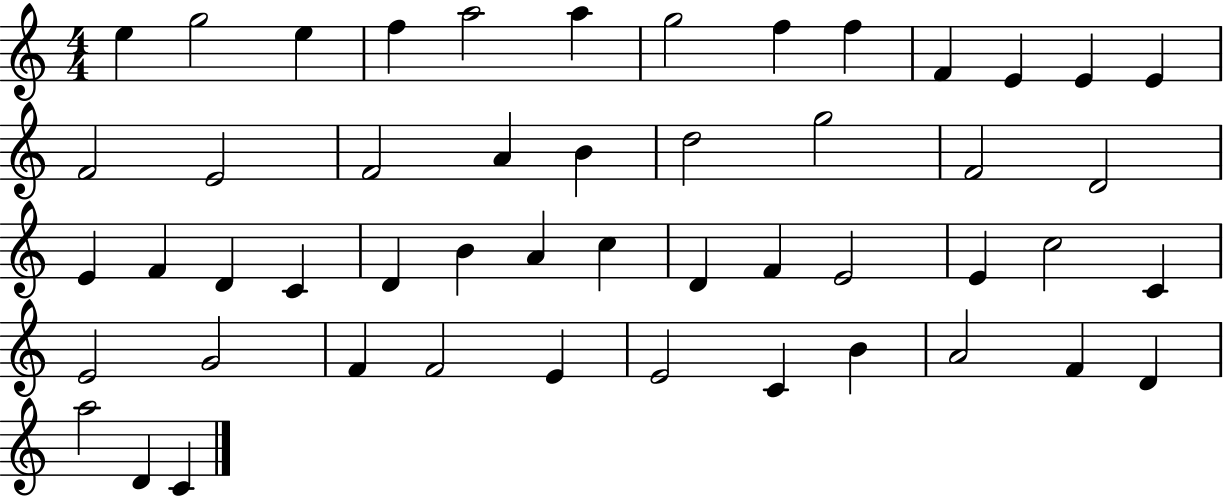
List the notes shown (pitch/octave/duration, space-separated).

E5/q G5/h E5/q F5/q A5/h A5/q G5/h F5/q F5/q F4/q E4/q E4/q E4/q F4/h E4/h F4/h A4/q B4/q D5/h G5/h F4/h D4/h E4/q F4/q D4/q C4/q D4/q B4/q A4/q C5/q D4/q F4/q E4/h E4/q C5/h C4/q E4/h G4/h F4/q F4/h E4/q E4/h C4/q B4/q A4/h F4/q D4/q A5/h D4/q C4/q